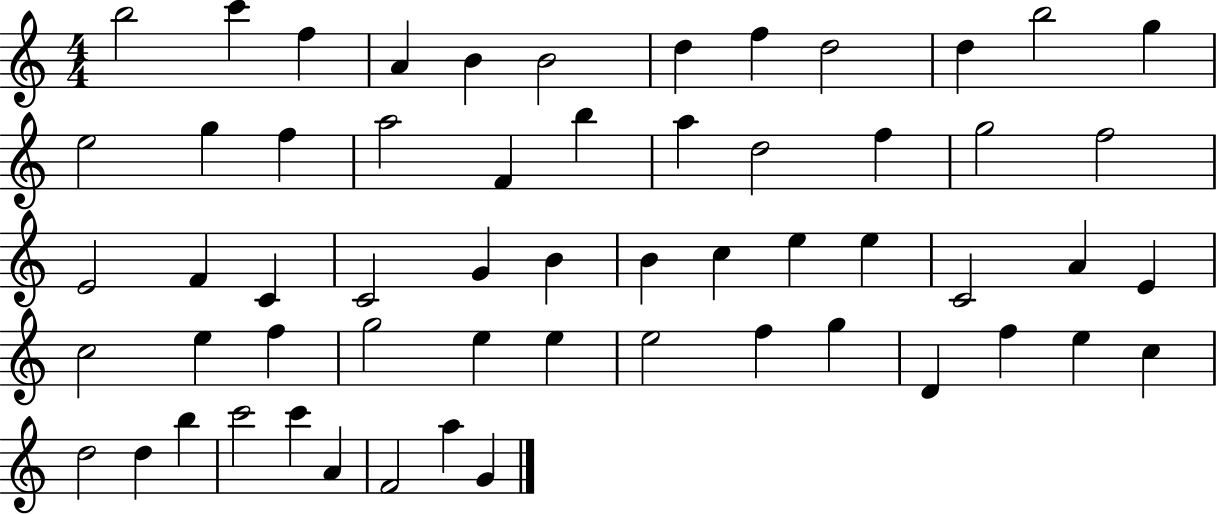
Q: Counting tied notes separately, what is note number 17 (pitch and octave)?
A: F4